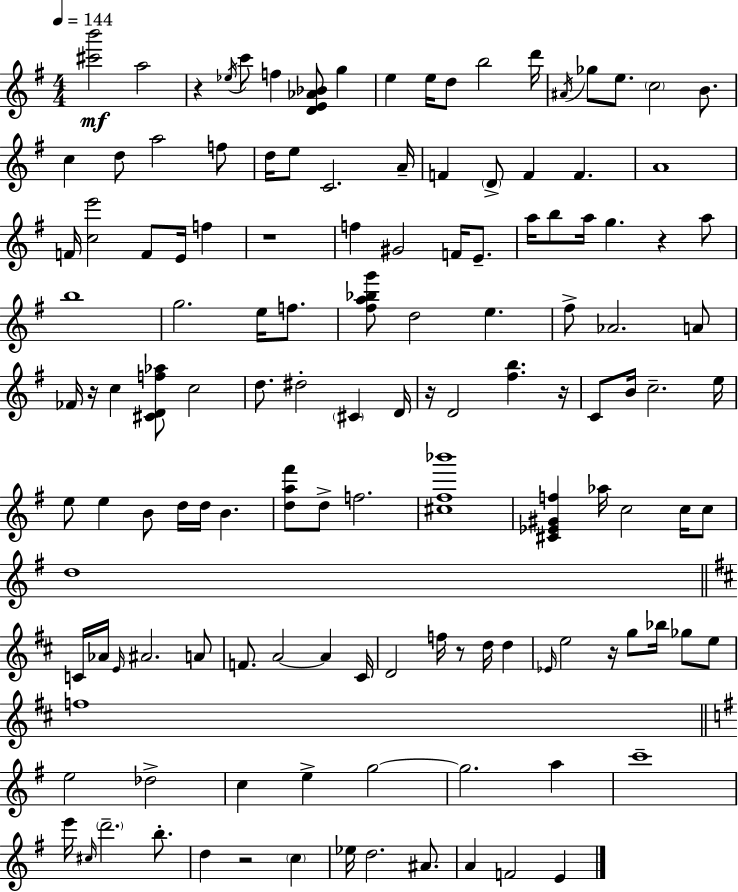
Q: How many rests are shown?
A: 9